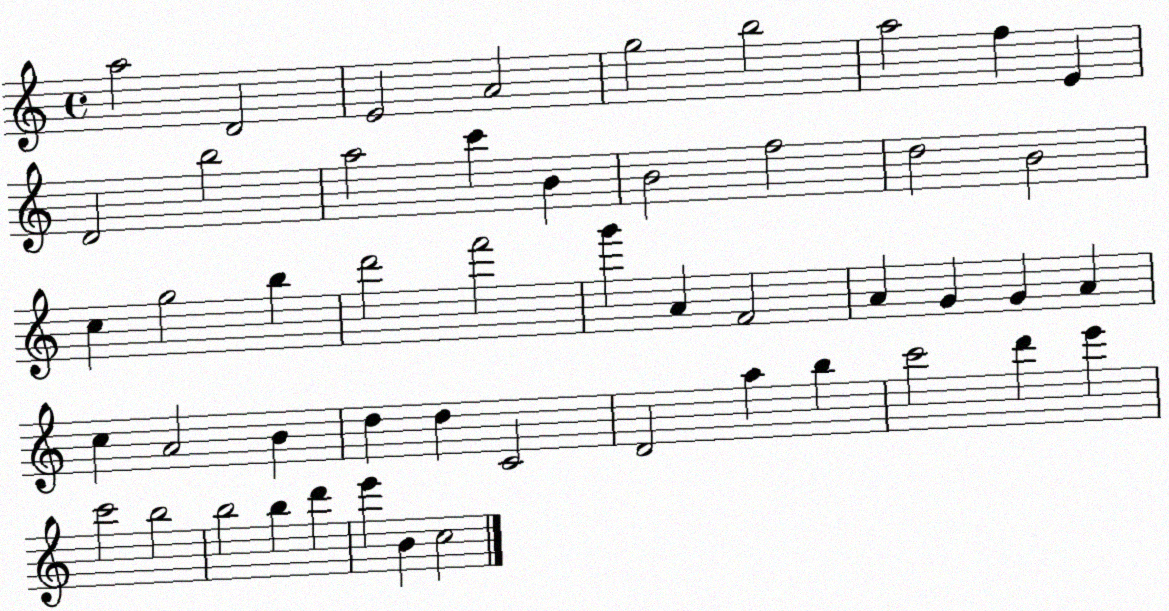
X:1
T:
M:C
L:1/8
K:C
a4 D4 | E4 A4 | g4 b4 | a4 f2 E2 |
D4 b4 | a4 c'2 B2 | B4 f4 | d4 B4 |
c2 g4 b2 | d'4 f'4 | g'2 A2 F4 | A2 G2 G2 A2 |
c2 A4 B2 | d2 d2 C4 | D4 a2 b2 | c'4 d'2 e'2 |
c'4 b4 | b4 b2 d'2 | e'2 B2 c4 |]